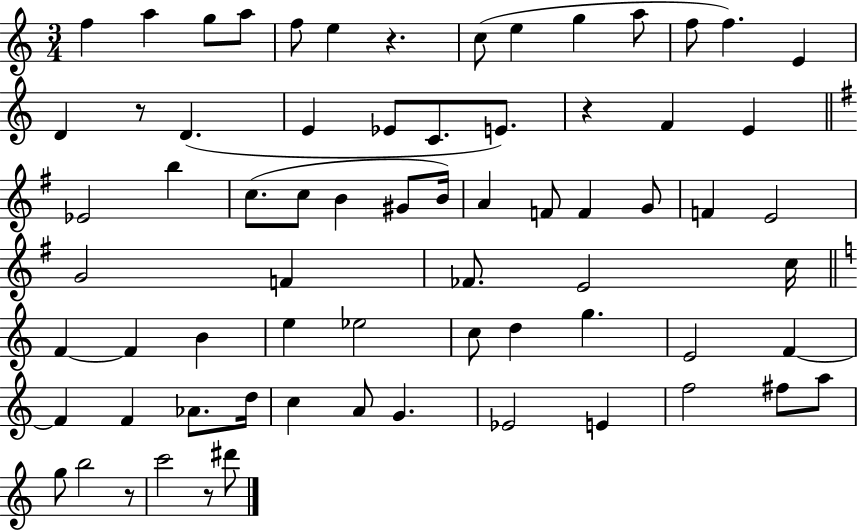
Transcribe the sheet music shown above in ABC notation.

X:1
T:
M:3/4
L:1/8
K:C
f2 a2 g a | f e2 z3 | (c e2 g2 a | f f3) E2 |
D2 z (D3 | E2 _E C3/2 =E3/2) | z2 F2 E2 ||
K:G
_E4 b2 | (c3/2 c B2 ^G B/2) | A2 =F =F2 G | =F2 E4 |
G4 =F2 | _F3/2 E4 c/2 ||
K:C
F2- F2 B2 | e2 _e4 | c d2 g3 | E4 F2- |
F2 F2 _A3/2 d/2 | c2 A G3 | _E4 =E2 | f4 ^f a |
g b4 z | c'4 z ^d' |]